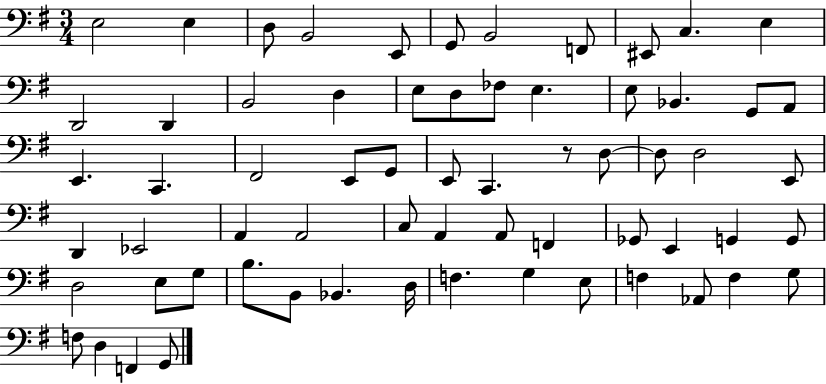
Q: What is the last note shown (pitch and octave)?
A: G2